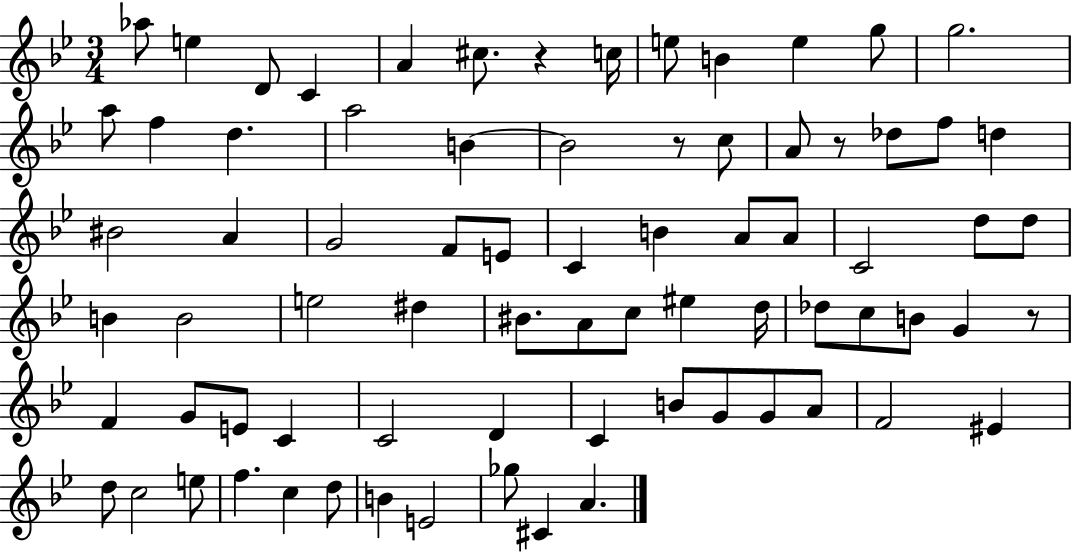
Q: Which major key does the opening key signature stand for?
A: Bb major